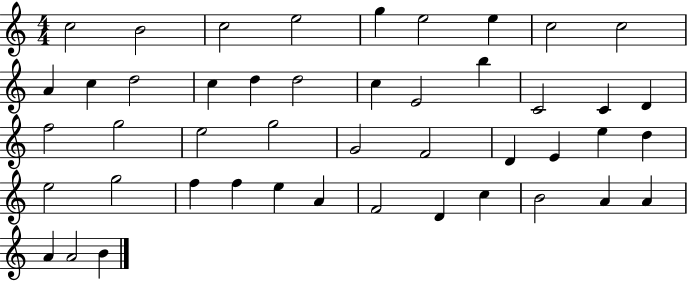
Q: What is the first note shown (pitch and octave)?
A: C5